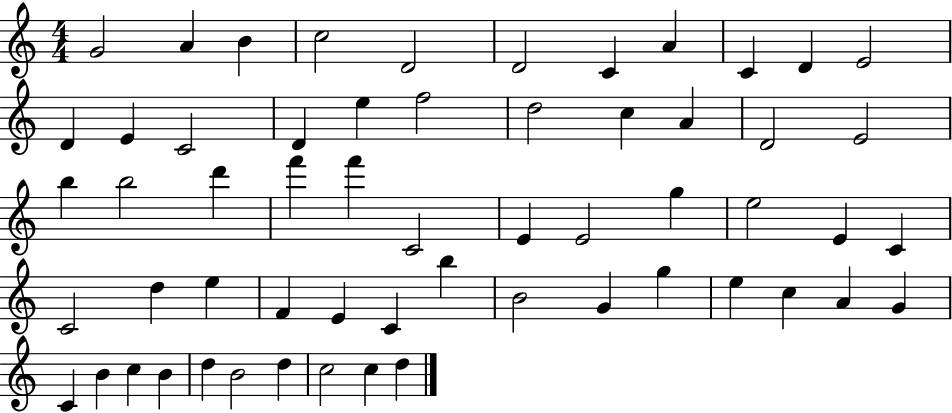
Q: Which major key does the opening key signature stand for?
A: C major